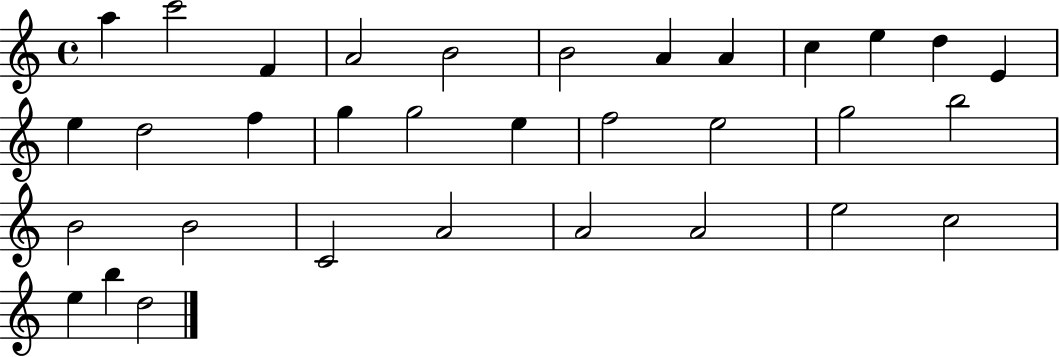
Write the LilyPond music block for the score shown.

{
  \clef treble
  \time 4/4
  \defaultTimeSignature
  \key c \major
  a''4 c'''2 f'4 | a'2 b'2 | b'2 a'4 a'4 | c''4 e''4 d''4 e'4 | \break e''4 d''2 f''4 | g''4 g''2 e''4 | f''2 e''2 | g''2 b''2 | \break b'2 b'2 | c'2 a'2 | a'2 a'2 | e''2 c''2 | \break e''4 b''4 d''2 | \bar "|."
}